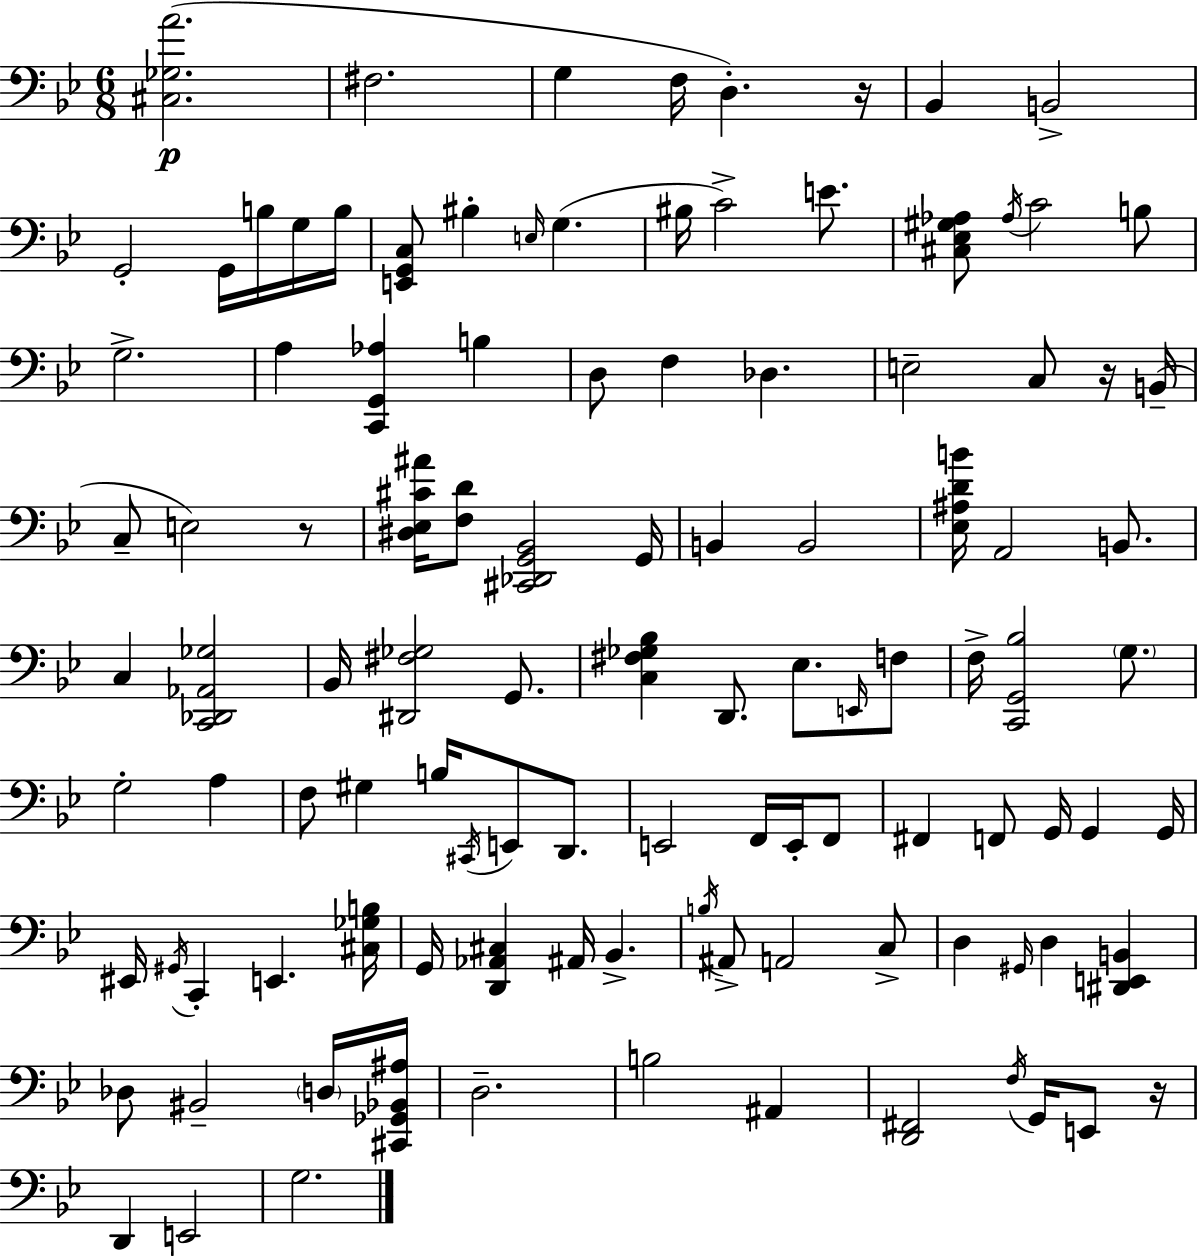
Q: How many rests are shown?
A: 4